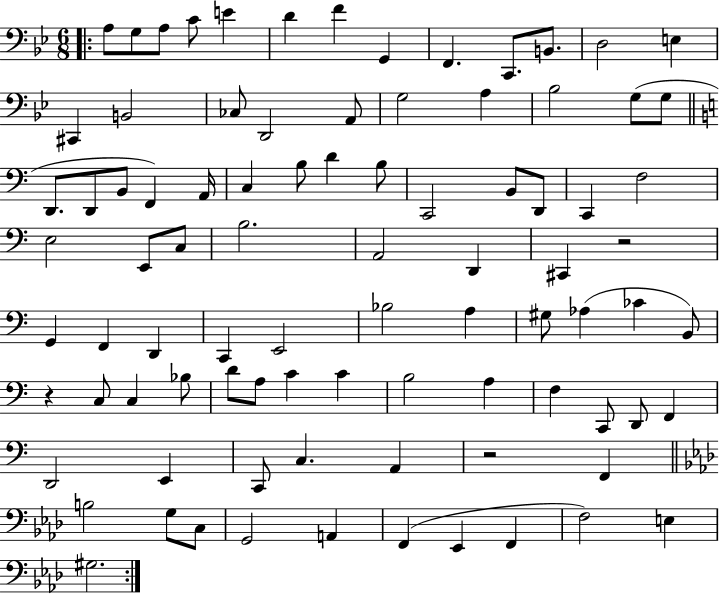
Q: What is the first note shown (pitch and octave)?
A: A3